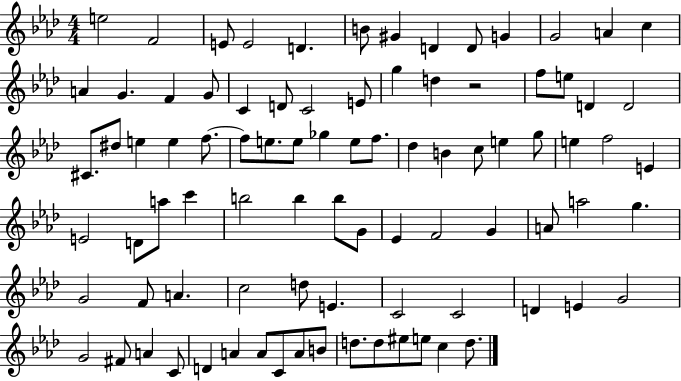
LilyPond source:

{
  \clef treble
  \numericTimeSignature
  \time 4/4
  \key aes \major
  e''2 f'2 | e'8 e'2 d'4. | b'8 gis'4 d'4 d'8 g'4 | g'2 a'4 c''4 | \break a'4 g'4. f'4 g'8 | c'4 d'8 c'2 e'8 | g''4 d''4 r2 | f''8 e''8 d'4 d'2 | \break cis'8. dis''8 e''4 e''4 f''8.~ | f''8 e''8. e''8 ges''4 e''8 f''8. | des''4 b'4 c''8 e''4 g''8 | e''4 f''2 e'4 | \break e'2 d'8 a''8 c'''4 | b''2 b''4 b''8 g'8 | ees'4 f'2 g'4 | a'8 a''2 g''4. | \break g'2 f'8 a'4. | c''2 d''8 e'4. | c'2 c'2 | d'4 e'4 g'2 | \break g'2 fis'8 a'4 c'8 | d'4 a'4 a'8 c'8 a'8 b'8 | d''8. d''8 eis''8 e''8 c''4 d''8. | \bar "|."
}